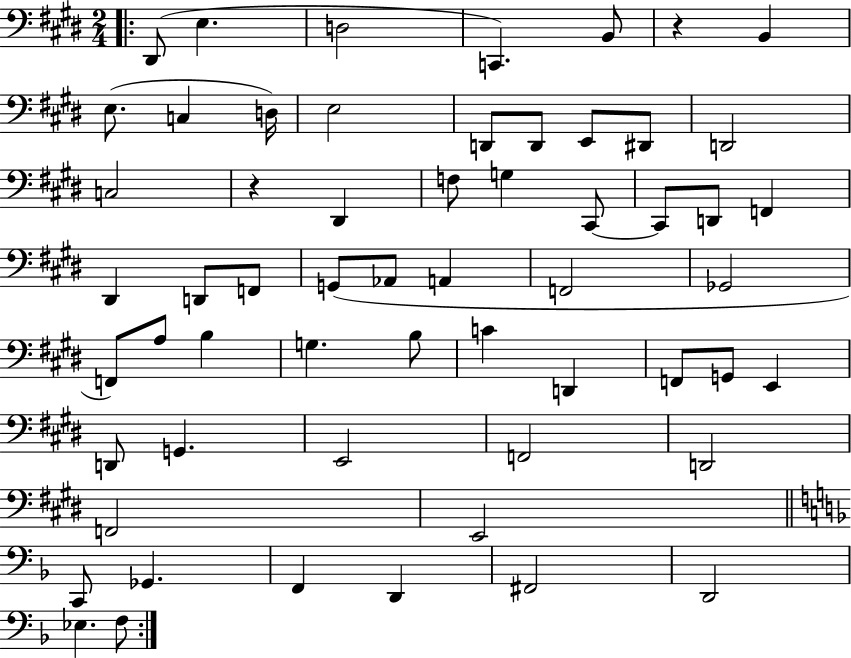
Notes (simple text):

D#2/e E3/q. D3/h C2/q. B2/e R/q B2/q E3/e. C3/q D3/s E3/h D2/e D2/e E2/e D#2/e D2/h C3/h R/q D#2/q F3/e G3/q C#2/e C#2/e D2/e F2/q D#2/q D2/e F2/e G2/e Ab2/e A2/q F2/h Gb2/h F2/e A3/e B3/q G3/q. B3/e C4/q D2/q F2/e G2/e E2/q D2/e G2/q. E2/h F2/h D2/h F2/h E2/h C2/e Gb2/q. F2/q D2/q F#2/h D2/h Eb3/q. F3/e